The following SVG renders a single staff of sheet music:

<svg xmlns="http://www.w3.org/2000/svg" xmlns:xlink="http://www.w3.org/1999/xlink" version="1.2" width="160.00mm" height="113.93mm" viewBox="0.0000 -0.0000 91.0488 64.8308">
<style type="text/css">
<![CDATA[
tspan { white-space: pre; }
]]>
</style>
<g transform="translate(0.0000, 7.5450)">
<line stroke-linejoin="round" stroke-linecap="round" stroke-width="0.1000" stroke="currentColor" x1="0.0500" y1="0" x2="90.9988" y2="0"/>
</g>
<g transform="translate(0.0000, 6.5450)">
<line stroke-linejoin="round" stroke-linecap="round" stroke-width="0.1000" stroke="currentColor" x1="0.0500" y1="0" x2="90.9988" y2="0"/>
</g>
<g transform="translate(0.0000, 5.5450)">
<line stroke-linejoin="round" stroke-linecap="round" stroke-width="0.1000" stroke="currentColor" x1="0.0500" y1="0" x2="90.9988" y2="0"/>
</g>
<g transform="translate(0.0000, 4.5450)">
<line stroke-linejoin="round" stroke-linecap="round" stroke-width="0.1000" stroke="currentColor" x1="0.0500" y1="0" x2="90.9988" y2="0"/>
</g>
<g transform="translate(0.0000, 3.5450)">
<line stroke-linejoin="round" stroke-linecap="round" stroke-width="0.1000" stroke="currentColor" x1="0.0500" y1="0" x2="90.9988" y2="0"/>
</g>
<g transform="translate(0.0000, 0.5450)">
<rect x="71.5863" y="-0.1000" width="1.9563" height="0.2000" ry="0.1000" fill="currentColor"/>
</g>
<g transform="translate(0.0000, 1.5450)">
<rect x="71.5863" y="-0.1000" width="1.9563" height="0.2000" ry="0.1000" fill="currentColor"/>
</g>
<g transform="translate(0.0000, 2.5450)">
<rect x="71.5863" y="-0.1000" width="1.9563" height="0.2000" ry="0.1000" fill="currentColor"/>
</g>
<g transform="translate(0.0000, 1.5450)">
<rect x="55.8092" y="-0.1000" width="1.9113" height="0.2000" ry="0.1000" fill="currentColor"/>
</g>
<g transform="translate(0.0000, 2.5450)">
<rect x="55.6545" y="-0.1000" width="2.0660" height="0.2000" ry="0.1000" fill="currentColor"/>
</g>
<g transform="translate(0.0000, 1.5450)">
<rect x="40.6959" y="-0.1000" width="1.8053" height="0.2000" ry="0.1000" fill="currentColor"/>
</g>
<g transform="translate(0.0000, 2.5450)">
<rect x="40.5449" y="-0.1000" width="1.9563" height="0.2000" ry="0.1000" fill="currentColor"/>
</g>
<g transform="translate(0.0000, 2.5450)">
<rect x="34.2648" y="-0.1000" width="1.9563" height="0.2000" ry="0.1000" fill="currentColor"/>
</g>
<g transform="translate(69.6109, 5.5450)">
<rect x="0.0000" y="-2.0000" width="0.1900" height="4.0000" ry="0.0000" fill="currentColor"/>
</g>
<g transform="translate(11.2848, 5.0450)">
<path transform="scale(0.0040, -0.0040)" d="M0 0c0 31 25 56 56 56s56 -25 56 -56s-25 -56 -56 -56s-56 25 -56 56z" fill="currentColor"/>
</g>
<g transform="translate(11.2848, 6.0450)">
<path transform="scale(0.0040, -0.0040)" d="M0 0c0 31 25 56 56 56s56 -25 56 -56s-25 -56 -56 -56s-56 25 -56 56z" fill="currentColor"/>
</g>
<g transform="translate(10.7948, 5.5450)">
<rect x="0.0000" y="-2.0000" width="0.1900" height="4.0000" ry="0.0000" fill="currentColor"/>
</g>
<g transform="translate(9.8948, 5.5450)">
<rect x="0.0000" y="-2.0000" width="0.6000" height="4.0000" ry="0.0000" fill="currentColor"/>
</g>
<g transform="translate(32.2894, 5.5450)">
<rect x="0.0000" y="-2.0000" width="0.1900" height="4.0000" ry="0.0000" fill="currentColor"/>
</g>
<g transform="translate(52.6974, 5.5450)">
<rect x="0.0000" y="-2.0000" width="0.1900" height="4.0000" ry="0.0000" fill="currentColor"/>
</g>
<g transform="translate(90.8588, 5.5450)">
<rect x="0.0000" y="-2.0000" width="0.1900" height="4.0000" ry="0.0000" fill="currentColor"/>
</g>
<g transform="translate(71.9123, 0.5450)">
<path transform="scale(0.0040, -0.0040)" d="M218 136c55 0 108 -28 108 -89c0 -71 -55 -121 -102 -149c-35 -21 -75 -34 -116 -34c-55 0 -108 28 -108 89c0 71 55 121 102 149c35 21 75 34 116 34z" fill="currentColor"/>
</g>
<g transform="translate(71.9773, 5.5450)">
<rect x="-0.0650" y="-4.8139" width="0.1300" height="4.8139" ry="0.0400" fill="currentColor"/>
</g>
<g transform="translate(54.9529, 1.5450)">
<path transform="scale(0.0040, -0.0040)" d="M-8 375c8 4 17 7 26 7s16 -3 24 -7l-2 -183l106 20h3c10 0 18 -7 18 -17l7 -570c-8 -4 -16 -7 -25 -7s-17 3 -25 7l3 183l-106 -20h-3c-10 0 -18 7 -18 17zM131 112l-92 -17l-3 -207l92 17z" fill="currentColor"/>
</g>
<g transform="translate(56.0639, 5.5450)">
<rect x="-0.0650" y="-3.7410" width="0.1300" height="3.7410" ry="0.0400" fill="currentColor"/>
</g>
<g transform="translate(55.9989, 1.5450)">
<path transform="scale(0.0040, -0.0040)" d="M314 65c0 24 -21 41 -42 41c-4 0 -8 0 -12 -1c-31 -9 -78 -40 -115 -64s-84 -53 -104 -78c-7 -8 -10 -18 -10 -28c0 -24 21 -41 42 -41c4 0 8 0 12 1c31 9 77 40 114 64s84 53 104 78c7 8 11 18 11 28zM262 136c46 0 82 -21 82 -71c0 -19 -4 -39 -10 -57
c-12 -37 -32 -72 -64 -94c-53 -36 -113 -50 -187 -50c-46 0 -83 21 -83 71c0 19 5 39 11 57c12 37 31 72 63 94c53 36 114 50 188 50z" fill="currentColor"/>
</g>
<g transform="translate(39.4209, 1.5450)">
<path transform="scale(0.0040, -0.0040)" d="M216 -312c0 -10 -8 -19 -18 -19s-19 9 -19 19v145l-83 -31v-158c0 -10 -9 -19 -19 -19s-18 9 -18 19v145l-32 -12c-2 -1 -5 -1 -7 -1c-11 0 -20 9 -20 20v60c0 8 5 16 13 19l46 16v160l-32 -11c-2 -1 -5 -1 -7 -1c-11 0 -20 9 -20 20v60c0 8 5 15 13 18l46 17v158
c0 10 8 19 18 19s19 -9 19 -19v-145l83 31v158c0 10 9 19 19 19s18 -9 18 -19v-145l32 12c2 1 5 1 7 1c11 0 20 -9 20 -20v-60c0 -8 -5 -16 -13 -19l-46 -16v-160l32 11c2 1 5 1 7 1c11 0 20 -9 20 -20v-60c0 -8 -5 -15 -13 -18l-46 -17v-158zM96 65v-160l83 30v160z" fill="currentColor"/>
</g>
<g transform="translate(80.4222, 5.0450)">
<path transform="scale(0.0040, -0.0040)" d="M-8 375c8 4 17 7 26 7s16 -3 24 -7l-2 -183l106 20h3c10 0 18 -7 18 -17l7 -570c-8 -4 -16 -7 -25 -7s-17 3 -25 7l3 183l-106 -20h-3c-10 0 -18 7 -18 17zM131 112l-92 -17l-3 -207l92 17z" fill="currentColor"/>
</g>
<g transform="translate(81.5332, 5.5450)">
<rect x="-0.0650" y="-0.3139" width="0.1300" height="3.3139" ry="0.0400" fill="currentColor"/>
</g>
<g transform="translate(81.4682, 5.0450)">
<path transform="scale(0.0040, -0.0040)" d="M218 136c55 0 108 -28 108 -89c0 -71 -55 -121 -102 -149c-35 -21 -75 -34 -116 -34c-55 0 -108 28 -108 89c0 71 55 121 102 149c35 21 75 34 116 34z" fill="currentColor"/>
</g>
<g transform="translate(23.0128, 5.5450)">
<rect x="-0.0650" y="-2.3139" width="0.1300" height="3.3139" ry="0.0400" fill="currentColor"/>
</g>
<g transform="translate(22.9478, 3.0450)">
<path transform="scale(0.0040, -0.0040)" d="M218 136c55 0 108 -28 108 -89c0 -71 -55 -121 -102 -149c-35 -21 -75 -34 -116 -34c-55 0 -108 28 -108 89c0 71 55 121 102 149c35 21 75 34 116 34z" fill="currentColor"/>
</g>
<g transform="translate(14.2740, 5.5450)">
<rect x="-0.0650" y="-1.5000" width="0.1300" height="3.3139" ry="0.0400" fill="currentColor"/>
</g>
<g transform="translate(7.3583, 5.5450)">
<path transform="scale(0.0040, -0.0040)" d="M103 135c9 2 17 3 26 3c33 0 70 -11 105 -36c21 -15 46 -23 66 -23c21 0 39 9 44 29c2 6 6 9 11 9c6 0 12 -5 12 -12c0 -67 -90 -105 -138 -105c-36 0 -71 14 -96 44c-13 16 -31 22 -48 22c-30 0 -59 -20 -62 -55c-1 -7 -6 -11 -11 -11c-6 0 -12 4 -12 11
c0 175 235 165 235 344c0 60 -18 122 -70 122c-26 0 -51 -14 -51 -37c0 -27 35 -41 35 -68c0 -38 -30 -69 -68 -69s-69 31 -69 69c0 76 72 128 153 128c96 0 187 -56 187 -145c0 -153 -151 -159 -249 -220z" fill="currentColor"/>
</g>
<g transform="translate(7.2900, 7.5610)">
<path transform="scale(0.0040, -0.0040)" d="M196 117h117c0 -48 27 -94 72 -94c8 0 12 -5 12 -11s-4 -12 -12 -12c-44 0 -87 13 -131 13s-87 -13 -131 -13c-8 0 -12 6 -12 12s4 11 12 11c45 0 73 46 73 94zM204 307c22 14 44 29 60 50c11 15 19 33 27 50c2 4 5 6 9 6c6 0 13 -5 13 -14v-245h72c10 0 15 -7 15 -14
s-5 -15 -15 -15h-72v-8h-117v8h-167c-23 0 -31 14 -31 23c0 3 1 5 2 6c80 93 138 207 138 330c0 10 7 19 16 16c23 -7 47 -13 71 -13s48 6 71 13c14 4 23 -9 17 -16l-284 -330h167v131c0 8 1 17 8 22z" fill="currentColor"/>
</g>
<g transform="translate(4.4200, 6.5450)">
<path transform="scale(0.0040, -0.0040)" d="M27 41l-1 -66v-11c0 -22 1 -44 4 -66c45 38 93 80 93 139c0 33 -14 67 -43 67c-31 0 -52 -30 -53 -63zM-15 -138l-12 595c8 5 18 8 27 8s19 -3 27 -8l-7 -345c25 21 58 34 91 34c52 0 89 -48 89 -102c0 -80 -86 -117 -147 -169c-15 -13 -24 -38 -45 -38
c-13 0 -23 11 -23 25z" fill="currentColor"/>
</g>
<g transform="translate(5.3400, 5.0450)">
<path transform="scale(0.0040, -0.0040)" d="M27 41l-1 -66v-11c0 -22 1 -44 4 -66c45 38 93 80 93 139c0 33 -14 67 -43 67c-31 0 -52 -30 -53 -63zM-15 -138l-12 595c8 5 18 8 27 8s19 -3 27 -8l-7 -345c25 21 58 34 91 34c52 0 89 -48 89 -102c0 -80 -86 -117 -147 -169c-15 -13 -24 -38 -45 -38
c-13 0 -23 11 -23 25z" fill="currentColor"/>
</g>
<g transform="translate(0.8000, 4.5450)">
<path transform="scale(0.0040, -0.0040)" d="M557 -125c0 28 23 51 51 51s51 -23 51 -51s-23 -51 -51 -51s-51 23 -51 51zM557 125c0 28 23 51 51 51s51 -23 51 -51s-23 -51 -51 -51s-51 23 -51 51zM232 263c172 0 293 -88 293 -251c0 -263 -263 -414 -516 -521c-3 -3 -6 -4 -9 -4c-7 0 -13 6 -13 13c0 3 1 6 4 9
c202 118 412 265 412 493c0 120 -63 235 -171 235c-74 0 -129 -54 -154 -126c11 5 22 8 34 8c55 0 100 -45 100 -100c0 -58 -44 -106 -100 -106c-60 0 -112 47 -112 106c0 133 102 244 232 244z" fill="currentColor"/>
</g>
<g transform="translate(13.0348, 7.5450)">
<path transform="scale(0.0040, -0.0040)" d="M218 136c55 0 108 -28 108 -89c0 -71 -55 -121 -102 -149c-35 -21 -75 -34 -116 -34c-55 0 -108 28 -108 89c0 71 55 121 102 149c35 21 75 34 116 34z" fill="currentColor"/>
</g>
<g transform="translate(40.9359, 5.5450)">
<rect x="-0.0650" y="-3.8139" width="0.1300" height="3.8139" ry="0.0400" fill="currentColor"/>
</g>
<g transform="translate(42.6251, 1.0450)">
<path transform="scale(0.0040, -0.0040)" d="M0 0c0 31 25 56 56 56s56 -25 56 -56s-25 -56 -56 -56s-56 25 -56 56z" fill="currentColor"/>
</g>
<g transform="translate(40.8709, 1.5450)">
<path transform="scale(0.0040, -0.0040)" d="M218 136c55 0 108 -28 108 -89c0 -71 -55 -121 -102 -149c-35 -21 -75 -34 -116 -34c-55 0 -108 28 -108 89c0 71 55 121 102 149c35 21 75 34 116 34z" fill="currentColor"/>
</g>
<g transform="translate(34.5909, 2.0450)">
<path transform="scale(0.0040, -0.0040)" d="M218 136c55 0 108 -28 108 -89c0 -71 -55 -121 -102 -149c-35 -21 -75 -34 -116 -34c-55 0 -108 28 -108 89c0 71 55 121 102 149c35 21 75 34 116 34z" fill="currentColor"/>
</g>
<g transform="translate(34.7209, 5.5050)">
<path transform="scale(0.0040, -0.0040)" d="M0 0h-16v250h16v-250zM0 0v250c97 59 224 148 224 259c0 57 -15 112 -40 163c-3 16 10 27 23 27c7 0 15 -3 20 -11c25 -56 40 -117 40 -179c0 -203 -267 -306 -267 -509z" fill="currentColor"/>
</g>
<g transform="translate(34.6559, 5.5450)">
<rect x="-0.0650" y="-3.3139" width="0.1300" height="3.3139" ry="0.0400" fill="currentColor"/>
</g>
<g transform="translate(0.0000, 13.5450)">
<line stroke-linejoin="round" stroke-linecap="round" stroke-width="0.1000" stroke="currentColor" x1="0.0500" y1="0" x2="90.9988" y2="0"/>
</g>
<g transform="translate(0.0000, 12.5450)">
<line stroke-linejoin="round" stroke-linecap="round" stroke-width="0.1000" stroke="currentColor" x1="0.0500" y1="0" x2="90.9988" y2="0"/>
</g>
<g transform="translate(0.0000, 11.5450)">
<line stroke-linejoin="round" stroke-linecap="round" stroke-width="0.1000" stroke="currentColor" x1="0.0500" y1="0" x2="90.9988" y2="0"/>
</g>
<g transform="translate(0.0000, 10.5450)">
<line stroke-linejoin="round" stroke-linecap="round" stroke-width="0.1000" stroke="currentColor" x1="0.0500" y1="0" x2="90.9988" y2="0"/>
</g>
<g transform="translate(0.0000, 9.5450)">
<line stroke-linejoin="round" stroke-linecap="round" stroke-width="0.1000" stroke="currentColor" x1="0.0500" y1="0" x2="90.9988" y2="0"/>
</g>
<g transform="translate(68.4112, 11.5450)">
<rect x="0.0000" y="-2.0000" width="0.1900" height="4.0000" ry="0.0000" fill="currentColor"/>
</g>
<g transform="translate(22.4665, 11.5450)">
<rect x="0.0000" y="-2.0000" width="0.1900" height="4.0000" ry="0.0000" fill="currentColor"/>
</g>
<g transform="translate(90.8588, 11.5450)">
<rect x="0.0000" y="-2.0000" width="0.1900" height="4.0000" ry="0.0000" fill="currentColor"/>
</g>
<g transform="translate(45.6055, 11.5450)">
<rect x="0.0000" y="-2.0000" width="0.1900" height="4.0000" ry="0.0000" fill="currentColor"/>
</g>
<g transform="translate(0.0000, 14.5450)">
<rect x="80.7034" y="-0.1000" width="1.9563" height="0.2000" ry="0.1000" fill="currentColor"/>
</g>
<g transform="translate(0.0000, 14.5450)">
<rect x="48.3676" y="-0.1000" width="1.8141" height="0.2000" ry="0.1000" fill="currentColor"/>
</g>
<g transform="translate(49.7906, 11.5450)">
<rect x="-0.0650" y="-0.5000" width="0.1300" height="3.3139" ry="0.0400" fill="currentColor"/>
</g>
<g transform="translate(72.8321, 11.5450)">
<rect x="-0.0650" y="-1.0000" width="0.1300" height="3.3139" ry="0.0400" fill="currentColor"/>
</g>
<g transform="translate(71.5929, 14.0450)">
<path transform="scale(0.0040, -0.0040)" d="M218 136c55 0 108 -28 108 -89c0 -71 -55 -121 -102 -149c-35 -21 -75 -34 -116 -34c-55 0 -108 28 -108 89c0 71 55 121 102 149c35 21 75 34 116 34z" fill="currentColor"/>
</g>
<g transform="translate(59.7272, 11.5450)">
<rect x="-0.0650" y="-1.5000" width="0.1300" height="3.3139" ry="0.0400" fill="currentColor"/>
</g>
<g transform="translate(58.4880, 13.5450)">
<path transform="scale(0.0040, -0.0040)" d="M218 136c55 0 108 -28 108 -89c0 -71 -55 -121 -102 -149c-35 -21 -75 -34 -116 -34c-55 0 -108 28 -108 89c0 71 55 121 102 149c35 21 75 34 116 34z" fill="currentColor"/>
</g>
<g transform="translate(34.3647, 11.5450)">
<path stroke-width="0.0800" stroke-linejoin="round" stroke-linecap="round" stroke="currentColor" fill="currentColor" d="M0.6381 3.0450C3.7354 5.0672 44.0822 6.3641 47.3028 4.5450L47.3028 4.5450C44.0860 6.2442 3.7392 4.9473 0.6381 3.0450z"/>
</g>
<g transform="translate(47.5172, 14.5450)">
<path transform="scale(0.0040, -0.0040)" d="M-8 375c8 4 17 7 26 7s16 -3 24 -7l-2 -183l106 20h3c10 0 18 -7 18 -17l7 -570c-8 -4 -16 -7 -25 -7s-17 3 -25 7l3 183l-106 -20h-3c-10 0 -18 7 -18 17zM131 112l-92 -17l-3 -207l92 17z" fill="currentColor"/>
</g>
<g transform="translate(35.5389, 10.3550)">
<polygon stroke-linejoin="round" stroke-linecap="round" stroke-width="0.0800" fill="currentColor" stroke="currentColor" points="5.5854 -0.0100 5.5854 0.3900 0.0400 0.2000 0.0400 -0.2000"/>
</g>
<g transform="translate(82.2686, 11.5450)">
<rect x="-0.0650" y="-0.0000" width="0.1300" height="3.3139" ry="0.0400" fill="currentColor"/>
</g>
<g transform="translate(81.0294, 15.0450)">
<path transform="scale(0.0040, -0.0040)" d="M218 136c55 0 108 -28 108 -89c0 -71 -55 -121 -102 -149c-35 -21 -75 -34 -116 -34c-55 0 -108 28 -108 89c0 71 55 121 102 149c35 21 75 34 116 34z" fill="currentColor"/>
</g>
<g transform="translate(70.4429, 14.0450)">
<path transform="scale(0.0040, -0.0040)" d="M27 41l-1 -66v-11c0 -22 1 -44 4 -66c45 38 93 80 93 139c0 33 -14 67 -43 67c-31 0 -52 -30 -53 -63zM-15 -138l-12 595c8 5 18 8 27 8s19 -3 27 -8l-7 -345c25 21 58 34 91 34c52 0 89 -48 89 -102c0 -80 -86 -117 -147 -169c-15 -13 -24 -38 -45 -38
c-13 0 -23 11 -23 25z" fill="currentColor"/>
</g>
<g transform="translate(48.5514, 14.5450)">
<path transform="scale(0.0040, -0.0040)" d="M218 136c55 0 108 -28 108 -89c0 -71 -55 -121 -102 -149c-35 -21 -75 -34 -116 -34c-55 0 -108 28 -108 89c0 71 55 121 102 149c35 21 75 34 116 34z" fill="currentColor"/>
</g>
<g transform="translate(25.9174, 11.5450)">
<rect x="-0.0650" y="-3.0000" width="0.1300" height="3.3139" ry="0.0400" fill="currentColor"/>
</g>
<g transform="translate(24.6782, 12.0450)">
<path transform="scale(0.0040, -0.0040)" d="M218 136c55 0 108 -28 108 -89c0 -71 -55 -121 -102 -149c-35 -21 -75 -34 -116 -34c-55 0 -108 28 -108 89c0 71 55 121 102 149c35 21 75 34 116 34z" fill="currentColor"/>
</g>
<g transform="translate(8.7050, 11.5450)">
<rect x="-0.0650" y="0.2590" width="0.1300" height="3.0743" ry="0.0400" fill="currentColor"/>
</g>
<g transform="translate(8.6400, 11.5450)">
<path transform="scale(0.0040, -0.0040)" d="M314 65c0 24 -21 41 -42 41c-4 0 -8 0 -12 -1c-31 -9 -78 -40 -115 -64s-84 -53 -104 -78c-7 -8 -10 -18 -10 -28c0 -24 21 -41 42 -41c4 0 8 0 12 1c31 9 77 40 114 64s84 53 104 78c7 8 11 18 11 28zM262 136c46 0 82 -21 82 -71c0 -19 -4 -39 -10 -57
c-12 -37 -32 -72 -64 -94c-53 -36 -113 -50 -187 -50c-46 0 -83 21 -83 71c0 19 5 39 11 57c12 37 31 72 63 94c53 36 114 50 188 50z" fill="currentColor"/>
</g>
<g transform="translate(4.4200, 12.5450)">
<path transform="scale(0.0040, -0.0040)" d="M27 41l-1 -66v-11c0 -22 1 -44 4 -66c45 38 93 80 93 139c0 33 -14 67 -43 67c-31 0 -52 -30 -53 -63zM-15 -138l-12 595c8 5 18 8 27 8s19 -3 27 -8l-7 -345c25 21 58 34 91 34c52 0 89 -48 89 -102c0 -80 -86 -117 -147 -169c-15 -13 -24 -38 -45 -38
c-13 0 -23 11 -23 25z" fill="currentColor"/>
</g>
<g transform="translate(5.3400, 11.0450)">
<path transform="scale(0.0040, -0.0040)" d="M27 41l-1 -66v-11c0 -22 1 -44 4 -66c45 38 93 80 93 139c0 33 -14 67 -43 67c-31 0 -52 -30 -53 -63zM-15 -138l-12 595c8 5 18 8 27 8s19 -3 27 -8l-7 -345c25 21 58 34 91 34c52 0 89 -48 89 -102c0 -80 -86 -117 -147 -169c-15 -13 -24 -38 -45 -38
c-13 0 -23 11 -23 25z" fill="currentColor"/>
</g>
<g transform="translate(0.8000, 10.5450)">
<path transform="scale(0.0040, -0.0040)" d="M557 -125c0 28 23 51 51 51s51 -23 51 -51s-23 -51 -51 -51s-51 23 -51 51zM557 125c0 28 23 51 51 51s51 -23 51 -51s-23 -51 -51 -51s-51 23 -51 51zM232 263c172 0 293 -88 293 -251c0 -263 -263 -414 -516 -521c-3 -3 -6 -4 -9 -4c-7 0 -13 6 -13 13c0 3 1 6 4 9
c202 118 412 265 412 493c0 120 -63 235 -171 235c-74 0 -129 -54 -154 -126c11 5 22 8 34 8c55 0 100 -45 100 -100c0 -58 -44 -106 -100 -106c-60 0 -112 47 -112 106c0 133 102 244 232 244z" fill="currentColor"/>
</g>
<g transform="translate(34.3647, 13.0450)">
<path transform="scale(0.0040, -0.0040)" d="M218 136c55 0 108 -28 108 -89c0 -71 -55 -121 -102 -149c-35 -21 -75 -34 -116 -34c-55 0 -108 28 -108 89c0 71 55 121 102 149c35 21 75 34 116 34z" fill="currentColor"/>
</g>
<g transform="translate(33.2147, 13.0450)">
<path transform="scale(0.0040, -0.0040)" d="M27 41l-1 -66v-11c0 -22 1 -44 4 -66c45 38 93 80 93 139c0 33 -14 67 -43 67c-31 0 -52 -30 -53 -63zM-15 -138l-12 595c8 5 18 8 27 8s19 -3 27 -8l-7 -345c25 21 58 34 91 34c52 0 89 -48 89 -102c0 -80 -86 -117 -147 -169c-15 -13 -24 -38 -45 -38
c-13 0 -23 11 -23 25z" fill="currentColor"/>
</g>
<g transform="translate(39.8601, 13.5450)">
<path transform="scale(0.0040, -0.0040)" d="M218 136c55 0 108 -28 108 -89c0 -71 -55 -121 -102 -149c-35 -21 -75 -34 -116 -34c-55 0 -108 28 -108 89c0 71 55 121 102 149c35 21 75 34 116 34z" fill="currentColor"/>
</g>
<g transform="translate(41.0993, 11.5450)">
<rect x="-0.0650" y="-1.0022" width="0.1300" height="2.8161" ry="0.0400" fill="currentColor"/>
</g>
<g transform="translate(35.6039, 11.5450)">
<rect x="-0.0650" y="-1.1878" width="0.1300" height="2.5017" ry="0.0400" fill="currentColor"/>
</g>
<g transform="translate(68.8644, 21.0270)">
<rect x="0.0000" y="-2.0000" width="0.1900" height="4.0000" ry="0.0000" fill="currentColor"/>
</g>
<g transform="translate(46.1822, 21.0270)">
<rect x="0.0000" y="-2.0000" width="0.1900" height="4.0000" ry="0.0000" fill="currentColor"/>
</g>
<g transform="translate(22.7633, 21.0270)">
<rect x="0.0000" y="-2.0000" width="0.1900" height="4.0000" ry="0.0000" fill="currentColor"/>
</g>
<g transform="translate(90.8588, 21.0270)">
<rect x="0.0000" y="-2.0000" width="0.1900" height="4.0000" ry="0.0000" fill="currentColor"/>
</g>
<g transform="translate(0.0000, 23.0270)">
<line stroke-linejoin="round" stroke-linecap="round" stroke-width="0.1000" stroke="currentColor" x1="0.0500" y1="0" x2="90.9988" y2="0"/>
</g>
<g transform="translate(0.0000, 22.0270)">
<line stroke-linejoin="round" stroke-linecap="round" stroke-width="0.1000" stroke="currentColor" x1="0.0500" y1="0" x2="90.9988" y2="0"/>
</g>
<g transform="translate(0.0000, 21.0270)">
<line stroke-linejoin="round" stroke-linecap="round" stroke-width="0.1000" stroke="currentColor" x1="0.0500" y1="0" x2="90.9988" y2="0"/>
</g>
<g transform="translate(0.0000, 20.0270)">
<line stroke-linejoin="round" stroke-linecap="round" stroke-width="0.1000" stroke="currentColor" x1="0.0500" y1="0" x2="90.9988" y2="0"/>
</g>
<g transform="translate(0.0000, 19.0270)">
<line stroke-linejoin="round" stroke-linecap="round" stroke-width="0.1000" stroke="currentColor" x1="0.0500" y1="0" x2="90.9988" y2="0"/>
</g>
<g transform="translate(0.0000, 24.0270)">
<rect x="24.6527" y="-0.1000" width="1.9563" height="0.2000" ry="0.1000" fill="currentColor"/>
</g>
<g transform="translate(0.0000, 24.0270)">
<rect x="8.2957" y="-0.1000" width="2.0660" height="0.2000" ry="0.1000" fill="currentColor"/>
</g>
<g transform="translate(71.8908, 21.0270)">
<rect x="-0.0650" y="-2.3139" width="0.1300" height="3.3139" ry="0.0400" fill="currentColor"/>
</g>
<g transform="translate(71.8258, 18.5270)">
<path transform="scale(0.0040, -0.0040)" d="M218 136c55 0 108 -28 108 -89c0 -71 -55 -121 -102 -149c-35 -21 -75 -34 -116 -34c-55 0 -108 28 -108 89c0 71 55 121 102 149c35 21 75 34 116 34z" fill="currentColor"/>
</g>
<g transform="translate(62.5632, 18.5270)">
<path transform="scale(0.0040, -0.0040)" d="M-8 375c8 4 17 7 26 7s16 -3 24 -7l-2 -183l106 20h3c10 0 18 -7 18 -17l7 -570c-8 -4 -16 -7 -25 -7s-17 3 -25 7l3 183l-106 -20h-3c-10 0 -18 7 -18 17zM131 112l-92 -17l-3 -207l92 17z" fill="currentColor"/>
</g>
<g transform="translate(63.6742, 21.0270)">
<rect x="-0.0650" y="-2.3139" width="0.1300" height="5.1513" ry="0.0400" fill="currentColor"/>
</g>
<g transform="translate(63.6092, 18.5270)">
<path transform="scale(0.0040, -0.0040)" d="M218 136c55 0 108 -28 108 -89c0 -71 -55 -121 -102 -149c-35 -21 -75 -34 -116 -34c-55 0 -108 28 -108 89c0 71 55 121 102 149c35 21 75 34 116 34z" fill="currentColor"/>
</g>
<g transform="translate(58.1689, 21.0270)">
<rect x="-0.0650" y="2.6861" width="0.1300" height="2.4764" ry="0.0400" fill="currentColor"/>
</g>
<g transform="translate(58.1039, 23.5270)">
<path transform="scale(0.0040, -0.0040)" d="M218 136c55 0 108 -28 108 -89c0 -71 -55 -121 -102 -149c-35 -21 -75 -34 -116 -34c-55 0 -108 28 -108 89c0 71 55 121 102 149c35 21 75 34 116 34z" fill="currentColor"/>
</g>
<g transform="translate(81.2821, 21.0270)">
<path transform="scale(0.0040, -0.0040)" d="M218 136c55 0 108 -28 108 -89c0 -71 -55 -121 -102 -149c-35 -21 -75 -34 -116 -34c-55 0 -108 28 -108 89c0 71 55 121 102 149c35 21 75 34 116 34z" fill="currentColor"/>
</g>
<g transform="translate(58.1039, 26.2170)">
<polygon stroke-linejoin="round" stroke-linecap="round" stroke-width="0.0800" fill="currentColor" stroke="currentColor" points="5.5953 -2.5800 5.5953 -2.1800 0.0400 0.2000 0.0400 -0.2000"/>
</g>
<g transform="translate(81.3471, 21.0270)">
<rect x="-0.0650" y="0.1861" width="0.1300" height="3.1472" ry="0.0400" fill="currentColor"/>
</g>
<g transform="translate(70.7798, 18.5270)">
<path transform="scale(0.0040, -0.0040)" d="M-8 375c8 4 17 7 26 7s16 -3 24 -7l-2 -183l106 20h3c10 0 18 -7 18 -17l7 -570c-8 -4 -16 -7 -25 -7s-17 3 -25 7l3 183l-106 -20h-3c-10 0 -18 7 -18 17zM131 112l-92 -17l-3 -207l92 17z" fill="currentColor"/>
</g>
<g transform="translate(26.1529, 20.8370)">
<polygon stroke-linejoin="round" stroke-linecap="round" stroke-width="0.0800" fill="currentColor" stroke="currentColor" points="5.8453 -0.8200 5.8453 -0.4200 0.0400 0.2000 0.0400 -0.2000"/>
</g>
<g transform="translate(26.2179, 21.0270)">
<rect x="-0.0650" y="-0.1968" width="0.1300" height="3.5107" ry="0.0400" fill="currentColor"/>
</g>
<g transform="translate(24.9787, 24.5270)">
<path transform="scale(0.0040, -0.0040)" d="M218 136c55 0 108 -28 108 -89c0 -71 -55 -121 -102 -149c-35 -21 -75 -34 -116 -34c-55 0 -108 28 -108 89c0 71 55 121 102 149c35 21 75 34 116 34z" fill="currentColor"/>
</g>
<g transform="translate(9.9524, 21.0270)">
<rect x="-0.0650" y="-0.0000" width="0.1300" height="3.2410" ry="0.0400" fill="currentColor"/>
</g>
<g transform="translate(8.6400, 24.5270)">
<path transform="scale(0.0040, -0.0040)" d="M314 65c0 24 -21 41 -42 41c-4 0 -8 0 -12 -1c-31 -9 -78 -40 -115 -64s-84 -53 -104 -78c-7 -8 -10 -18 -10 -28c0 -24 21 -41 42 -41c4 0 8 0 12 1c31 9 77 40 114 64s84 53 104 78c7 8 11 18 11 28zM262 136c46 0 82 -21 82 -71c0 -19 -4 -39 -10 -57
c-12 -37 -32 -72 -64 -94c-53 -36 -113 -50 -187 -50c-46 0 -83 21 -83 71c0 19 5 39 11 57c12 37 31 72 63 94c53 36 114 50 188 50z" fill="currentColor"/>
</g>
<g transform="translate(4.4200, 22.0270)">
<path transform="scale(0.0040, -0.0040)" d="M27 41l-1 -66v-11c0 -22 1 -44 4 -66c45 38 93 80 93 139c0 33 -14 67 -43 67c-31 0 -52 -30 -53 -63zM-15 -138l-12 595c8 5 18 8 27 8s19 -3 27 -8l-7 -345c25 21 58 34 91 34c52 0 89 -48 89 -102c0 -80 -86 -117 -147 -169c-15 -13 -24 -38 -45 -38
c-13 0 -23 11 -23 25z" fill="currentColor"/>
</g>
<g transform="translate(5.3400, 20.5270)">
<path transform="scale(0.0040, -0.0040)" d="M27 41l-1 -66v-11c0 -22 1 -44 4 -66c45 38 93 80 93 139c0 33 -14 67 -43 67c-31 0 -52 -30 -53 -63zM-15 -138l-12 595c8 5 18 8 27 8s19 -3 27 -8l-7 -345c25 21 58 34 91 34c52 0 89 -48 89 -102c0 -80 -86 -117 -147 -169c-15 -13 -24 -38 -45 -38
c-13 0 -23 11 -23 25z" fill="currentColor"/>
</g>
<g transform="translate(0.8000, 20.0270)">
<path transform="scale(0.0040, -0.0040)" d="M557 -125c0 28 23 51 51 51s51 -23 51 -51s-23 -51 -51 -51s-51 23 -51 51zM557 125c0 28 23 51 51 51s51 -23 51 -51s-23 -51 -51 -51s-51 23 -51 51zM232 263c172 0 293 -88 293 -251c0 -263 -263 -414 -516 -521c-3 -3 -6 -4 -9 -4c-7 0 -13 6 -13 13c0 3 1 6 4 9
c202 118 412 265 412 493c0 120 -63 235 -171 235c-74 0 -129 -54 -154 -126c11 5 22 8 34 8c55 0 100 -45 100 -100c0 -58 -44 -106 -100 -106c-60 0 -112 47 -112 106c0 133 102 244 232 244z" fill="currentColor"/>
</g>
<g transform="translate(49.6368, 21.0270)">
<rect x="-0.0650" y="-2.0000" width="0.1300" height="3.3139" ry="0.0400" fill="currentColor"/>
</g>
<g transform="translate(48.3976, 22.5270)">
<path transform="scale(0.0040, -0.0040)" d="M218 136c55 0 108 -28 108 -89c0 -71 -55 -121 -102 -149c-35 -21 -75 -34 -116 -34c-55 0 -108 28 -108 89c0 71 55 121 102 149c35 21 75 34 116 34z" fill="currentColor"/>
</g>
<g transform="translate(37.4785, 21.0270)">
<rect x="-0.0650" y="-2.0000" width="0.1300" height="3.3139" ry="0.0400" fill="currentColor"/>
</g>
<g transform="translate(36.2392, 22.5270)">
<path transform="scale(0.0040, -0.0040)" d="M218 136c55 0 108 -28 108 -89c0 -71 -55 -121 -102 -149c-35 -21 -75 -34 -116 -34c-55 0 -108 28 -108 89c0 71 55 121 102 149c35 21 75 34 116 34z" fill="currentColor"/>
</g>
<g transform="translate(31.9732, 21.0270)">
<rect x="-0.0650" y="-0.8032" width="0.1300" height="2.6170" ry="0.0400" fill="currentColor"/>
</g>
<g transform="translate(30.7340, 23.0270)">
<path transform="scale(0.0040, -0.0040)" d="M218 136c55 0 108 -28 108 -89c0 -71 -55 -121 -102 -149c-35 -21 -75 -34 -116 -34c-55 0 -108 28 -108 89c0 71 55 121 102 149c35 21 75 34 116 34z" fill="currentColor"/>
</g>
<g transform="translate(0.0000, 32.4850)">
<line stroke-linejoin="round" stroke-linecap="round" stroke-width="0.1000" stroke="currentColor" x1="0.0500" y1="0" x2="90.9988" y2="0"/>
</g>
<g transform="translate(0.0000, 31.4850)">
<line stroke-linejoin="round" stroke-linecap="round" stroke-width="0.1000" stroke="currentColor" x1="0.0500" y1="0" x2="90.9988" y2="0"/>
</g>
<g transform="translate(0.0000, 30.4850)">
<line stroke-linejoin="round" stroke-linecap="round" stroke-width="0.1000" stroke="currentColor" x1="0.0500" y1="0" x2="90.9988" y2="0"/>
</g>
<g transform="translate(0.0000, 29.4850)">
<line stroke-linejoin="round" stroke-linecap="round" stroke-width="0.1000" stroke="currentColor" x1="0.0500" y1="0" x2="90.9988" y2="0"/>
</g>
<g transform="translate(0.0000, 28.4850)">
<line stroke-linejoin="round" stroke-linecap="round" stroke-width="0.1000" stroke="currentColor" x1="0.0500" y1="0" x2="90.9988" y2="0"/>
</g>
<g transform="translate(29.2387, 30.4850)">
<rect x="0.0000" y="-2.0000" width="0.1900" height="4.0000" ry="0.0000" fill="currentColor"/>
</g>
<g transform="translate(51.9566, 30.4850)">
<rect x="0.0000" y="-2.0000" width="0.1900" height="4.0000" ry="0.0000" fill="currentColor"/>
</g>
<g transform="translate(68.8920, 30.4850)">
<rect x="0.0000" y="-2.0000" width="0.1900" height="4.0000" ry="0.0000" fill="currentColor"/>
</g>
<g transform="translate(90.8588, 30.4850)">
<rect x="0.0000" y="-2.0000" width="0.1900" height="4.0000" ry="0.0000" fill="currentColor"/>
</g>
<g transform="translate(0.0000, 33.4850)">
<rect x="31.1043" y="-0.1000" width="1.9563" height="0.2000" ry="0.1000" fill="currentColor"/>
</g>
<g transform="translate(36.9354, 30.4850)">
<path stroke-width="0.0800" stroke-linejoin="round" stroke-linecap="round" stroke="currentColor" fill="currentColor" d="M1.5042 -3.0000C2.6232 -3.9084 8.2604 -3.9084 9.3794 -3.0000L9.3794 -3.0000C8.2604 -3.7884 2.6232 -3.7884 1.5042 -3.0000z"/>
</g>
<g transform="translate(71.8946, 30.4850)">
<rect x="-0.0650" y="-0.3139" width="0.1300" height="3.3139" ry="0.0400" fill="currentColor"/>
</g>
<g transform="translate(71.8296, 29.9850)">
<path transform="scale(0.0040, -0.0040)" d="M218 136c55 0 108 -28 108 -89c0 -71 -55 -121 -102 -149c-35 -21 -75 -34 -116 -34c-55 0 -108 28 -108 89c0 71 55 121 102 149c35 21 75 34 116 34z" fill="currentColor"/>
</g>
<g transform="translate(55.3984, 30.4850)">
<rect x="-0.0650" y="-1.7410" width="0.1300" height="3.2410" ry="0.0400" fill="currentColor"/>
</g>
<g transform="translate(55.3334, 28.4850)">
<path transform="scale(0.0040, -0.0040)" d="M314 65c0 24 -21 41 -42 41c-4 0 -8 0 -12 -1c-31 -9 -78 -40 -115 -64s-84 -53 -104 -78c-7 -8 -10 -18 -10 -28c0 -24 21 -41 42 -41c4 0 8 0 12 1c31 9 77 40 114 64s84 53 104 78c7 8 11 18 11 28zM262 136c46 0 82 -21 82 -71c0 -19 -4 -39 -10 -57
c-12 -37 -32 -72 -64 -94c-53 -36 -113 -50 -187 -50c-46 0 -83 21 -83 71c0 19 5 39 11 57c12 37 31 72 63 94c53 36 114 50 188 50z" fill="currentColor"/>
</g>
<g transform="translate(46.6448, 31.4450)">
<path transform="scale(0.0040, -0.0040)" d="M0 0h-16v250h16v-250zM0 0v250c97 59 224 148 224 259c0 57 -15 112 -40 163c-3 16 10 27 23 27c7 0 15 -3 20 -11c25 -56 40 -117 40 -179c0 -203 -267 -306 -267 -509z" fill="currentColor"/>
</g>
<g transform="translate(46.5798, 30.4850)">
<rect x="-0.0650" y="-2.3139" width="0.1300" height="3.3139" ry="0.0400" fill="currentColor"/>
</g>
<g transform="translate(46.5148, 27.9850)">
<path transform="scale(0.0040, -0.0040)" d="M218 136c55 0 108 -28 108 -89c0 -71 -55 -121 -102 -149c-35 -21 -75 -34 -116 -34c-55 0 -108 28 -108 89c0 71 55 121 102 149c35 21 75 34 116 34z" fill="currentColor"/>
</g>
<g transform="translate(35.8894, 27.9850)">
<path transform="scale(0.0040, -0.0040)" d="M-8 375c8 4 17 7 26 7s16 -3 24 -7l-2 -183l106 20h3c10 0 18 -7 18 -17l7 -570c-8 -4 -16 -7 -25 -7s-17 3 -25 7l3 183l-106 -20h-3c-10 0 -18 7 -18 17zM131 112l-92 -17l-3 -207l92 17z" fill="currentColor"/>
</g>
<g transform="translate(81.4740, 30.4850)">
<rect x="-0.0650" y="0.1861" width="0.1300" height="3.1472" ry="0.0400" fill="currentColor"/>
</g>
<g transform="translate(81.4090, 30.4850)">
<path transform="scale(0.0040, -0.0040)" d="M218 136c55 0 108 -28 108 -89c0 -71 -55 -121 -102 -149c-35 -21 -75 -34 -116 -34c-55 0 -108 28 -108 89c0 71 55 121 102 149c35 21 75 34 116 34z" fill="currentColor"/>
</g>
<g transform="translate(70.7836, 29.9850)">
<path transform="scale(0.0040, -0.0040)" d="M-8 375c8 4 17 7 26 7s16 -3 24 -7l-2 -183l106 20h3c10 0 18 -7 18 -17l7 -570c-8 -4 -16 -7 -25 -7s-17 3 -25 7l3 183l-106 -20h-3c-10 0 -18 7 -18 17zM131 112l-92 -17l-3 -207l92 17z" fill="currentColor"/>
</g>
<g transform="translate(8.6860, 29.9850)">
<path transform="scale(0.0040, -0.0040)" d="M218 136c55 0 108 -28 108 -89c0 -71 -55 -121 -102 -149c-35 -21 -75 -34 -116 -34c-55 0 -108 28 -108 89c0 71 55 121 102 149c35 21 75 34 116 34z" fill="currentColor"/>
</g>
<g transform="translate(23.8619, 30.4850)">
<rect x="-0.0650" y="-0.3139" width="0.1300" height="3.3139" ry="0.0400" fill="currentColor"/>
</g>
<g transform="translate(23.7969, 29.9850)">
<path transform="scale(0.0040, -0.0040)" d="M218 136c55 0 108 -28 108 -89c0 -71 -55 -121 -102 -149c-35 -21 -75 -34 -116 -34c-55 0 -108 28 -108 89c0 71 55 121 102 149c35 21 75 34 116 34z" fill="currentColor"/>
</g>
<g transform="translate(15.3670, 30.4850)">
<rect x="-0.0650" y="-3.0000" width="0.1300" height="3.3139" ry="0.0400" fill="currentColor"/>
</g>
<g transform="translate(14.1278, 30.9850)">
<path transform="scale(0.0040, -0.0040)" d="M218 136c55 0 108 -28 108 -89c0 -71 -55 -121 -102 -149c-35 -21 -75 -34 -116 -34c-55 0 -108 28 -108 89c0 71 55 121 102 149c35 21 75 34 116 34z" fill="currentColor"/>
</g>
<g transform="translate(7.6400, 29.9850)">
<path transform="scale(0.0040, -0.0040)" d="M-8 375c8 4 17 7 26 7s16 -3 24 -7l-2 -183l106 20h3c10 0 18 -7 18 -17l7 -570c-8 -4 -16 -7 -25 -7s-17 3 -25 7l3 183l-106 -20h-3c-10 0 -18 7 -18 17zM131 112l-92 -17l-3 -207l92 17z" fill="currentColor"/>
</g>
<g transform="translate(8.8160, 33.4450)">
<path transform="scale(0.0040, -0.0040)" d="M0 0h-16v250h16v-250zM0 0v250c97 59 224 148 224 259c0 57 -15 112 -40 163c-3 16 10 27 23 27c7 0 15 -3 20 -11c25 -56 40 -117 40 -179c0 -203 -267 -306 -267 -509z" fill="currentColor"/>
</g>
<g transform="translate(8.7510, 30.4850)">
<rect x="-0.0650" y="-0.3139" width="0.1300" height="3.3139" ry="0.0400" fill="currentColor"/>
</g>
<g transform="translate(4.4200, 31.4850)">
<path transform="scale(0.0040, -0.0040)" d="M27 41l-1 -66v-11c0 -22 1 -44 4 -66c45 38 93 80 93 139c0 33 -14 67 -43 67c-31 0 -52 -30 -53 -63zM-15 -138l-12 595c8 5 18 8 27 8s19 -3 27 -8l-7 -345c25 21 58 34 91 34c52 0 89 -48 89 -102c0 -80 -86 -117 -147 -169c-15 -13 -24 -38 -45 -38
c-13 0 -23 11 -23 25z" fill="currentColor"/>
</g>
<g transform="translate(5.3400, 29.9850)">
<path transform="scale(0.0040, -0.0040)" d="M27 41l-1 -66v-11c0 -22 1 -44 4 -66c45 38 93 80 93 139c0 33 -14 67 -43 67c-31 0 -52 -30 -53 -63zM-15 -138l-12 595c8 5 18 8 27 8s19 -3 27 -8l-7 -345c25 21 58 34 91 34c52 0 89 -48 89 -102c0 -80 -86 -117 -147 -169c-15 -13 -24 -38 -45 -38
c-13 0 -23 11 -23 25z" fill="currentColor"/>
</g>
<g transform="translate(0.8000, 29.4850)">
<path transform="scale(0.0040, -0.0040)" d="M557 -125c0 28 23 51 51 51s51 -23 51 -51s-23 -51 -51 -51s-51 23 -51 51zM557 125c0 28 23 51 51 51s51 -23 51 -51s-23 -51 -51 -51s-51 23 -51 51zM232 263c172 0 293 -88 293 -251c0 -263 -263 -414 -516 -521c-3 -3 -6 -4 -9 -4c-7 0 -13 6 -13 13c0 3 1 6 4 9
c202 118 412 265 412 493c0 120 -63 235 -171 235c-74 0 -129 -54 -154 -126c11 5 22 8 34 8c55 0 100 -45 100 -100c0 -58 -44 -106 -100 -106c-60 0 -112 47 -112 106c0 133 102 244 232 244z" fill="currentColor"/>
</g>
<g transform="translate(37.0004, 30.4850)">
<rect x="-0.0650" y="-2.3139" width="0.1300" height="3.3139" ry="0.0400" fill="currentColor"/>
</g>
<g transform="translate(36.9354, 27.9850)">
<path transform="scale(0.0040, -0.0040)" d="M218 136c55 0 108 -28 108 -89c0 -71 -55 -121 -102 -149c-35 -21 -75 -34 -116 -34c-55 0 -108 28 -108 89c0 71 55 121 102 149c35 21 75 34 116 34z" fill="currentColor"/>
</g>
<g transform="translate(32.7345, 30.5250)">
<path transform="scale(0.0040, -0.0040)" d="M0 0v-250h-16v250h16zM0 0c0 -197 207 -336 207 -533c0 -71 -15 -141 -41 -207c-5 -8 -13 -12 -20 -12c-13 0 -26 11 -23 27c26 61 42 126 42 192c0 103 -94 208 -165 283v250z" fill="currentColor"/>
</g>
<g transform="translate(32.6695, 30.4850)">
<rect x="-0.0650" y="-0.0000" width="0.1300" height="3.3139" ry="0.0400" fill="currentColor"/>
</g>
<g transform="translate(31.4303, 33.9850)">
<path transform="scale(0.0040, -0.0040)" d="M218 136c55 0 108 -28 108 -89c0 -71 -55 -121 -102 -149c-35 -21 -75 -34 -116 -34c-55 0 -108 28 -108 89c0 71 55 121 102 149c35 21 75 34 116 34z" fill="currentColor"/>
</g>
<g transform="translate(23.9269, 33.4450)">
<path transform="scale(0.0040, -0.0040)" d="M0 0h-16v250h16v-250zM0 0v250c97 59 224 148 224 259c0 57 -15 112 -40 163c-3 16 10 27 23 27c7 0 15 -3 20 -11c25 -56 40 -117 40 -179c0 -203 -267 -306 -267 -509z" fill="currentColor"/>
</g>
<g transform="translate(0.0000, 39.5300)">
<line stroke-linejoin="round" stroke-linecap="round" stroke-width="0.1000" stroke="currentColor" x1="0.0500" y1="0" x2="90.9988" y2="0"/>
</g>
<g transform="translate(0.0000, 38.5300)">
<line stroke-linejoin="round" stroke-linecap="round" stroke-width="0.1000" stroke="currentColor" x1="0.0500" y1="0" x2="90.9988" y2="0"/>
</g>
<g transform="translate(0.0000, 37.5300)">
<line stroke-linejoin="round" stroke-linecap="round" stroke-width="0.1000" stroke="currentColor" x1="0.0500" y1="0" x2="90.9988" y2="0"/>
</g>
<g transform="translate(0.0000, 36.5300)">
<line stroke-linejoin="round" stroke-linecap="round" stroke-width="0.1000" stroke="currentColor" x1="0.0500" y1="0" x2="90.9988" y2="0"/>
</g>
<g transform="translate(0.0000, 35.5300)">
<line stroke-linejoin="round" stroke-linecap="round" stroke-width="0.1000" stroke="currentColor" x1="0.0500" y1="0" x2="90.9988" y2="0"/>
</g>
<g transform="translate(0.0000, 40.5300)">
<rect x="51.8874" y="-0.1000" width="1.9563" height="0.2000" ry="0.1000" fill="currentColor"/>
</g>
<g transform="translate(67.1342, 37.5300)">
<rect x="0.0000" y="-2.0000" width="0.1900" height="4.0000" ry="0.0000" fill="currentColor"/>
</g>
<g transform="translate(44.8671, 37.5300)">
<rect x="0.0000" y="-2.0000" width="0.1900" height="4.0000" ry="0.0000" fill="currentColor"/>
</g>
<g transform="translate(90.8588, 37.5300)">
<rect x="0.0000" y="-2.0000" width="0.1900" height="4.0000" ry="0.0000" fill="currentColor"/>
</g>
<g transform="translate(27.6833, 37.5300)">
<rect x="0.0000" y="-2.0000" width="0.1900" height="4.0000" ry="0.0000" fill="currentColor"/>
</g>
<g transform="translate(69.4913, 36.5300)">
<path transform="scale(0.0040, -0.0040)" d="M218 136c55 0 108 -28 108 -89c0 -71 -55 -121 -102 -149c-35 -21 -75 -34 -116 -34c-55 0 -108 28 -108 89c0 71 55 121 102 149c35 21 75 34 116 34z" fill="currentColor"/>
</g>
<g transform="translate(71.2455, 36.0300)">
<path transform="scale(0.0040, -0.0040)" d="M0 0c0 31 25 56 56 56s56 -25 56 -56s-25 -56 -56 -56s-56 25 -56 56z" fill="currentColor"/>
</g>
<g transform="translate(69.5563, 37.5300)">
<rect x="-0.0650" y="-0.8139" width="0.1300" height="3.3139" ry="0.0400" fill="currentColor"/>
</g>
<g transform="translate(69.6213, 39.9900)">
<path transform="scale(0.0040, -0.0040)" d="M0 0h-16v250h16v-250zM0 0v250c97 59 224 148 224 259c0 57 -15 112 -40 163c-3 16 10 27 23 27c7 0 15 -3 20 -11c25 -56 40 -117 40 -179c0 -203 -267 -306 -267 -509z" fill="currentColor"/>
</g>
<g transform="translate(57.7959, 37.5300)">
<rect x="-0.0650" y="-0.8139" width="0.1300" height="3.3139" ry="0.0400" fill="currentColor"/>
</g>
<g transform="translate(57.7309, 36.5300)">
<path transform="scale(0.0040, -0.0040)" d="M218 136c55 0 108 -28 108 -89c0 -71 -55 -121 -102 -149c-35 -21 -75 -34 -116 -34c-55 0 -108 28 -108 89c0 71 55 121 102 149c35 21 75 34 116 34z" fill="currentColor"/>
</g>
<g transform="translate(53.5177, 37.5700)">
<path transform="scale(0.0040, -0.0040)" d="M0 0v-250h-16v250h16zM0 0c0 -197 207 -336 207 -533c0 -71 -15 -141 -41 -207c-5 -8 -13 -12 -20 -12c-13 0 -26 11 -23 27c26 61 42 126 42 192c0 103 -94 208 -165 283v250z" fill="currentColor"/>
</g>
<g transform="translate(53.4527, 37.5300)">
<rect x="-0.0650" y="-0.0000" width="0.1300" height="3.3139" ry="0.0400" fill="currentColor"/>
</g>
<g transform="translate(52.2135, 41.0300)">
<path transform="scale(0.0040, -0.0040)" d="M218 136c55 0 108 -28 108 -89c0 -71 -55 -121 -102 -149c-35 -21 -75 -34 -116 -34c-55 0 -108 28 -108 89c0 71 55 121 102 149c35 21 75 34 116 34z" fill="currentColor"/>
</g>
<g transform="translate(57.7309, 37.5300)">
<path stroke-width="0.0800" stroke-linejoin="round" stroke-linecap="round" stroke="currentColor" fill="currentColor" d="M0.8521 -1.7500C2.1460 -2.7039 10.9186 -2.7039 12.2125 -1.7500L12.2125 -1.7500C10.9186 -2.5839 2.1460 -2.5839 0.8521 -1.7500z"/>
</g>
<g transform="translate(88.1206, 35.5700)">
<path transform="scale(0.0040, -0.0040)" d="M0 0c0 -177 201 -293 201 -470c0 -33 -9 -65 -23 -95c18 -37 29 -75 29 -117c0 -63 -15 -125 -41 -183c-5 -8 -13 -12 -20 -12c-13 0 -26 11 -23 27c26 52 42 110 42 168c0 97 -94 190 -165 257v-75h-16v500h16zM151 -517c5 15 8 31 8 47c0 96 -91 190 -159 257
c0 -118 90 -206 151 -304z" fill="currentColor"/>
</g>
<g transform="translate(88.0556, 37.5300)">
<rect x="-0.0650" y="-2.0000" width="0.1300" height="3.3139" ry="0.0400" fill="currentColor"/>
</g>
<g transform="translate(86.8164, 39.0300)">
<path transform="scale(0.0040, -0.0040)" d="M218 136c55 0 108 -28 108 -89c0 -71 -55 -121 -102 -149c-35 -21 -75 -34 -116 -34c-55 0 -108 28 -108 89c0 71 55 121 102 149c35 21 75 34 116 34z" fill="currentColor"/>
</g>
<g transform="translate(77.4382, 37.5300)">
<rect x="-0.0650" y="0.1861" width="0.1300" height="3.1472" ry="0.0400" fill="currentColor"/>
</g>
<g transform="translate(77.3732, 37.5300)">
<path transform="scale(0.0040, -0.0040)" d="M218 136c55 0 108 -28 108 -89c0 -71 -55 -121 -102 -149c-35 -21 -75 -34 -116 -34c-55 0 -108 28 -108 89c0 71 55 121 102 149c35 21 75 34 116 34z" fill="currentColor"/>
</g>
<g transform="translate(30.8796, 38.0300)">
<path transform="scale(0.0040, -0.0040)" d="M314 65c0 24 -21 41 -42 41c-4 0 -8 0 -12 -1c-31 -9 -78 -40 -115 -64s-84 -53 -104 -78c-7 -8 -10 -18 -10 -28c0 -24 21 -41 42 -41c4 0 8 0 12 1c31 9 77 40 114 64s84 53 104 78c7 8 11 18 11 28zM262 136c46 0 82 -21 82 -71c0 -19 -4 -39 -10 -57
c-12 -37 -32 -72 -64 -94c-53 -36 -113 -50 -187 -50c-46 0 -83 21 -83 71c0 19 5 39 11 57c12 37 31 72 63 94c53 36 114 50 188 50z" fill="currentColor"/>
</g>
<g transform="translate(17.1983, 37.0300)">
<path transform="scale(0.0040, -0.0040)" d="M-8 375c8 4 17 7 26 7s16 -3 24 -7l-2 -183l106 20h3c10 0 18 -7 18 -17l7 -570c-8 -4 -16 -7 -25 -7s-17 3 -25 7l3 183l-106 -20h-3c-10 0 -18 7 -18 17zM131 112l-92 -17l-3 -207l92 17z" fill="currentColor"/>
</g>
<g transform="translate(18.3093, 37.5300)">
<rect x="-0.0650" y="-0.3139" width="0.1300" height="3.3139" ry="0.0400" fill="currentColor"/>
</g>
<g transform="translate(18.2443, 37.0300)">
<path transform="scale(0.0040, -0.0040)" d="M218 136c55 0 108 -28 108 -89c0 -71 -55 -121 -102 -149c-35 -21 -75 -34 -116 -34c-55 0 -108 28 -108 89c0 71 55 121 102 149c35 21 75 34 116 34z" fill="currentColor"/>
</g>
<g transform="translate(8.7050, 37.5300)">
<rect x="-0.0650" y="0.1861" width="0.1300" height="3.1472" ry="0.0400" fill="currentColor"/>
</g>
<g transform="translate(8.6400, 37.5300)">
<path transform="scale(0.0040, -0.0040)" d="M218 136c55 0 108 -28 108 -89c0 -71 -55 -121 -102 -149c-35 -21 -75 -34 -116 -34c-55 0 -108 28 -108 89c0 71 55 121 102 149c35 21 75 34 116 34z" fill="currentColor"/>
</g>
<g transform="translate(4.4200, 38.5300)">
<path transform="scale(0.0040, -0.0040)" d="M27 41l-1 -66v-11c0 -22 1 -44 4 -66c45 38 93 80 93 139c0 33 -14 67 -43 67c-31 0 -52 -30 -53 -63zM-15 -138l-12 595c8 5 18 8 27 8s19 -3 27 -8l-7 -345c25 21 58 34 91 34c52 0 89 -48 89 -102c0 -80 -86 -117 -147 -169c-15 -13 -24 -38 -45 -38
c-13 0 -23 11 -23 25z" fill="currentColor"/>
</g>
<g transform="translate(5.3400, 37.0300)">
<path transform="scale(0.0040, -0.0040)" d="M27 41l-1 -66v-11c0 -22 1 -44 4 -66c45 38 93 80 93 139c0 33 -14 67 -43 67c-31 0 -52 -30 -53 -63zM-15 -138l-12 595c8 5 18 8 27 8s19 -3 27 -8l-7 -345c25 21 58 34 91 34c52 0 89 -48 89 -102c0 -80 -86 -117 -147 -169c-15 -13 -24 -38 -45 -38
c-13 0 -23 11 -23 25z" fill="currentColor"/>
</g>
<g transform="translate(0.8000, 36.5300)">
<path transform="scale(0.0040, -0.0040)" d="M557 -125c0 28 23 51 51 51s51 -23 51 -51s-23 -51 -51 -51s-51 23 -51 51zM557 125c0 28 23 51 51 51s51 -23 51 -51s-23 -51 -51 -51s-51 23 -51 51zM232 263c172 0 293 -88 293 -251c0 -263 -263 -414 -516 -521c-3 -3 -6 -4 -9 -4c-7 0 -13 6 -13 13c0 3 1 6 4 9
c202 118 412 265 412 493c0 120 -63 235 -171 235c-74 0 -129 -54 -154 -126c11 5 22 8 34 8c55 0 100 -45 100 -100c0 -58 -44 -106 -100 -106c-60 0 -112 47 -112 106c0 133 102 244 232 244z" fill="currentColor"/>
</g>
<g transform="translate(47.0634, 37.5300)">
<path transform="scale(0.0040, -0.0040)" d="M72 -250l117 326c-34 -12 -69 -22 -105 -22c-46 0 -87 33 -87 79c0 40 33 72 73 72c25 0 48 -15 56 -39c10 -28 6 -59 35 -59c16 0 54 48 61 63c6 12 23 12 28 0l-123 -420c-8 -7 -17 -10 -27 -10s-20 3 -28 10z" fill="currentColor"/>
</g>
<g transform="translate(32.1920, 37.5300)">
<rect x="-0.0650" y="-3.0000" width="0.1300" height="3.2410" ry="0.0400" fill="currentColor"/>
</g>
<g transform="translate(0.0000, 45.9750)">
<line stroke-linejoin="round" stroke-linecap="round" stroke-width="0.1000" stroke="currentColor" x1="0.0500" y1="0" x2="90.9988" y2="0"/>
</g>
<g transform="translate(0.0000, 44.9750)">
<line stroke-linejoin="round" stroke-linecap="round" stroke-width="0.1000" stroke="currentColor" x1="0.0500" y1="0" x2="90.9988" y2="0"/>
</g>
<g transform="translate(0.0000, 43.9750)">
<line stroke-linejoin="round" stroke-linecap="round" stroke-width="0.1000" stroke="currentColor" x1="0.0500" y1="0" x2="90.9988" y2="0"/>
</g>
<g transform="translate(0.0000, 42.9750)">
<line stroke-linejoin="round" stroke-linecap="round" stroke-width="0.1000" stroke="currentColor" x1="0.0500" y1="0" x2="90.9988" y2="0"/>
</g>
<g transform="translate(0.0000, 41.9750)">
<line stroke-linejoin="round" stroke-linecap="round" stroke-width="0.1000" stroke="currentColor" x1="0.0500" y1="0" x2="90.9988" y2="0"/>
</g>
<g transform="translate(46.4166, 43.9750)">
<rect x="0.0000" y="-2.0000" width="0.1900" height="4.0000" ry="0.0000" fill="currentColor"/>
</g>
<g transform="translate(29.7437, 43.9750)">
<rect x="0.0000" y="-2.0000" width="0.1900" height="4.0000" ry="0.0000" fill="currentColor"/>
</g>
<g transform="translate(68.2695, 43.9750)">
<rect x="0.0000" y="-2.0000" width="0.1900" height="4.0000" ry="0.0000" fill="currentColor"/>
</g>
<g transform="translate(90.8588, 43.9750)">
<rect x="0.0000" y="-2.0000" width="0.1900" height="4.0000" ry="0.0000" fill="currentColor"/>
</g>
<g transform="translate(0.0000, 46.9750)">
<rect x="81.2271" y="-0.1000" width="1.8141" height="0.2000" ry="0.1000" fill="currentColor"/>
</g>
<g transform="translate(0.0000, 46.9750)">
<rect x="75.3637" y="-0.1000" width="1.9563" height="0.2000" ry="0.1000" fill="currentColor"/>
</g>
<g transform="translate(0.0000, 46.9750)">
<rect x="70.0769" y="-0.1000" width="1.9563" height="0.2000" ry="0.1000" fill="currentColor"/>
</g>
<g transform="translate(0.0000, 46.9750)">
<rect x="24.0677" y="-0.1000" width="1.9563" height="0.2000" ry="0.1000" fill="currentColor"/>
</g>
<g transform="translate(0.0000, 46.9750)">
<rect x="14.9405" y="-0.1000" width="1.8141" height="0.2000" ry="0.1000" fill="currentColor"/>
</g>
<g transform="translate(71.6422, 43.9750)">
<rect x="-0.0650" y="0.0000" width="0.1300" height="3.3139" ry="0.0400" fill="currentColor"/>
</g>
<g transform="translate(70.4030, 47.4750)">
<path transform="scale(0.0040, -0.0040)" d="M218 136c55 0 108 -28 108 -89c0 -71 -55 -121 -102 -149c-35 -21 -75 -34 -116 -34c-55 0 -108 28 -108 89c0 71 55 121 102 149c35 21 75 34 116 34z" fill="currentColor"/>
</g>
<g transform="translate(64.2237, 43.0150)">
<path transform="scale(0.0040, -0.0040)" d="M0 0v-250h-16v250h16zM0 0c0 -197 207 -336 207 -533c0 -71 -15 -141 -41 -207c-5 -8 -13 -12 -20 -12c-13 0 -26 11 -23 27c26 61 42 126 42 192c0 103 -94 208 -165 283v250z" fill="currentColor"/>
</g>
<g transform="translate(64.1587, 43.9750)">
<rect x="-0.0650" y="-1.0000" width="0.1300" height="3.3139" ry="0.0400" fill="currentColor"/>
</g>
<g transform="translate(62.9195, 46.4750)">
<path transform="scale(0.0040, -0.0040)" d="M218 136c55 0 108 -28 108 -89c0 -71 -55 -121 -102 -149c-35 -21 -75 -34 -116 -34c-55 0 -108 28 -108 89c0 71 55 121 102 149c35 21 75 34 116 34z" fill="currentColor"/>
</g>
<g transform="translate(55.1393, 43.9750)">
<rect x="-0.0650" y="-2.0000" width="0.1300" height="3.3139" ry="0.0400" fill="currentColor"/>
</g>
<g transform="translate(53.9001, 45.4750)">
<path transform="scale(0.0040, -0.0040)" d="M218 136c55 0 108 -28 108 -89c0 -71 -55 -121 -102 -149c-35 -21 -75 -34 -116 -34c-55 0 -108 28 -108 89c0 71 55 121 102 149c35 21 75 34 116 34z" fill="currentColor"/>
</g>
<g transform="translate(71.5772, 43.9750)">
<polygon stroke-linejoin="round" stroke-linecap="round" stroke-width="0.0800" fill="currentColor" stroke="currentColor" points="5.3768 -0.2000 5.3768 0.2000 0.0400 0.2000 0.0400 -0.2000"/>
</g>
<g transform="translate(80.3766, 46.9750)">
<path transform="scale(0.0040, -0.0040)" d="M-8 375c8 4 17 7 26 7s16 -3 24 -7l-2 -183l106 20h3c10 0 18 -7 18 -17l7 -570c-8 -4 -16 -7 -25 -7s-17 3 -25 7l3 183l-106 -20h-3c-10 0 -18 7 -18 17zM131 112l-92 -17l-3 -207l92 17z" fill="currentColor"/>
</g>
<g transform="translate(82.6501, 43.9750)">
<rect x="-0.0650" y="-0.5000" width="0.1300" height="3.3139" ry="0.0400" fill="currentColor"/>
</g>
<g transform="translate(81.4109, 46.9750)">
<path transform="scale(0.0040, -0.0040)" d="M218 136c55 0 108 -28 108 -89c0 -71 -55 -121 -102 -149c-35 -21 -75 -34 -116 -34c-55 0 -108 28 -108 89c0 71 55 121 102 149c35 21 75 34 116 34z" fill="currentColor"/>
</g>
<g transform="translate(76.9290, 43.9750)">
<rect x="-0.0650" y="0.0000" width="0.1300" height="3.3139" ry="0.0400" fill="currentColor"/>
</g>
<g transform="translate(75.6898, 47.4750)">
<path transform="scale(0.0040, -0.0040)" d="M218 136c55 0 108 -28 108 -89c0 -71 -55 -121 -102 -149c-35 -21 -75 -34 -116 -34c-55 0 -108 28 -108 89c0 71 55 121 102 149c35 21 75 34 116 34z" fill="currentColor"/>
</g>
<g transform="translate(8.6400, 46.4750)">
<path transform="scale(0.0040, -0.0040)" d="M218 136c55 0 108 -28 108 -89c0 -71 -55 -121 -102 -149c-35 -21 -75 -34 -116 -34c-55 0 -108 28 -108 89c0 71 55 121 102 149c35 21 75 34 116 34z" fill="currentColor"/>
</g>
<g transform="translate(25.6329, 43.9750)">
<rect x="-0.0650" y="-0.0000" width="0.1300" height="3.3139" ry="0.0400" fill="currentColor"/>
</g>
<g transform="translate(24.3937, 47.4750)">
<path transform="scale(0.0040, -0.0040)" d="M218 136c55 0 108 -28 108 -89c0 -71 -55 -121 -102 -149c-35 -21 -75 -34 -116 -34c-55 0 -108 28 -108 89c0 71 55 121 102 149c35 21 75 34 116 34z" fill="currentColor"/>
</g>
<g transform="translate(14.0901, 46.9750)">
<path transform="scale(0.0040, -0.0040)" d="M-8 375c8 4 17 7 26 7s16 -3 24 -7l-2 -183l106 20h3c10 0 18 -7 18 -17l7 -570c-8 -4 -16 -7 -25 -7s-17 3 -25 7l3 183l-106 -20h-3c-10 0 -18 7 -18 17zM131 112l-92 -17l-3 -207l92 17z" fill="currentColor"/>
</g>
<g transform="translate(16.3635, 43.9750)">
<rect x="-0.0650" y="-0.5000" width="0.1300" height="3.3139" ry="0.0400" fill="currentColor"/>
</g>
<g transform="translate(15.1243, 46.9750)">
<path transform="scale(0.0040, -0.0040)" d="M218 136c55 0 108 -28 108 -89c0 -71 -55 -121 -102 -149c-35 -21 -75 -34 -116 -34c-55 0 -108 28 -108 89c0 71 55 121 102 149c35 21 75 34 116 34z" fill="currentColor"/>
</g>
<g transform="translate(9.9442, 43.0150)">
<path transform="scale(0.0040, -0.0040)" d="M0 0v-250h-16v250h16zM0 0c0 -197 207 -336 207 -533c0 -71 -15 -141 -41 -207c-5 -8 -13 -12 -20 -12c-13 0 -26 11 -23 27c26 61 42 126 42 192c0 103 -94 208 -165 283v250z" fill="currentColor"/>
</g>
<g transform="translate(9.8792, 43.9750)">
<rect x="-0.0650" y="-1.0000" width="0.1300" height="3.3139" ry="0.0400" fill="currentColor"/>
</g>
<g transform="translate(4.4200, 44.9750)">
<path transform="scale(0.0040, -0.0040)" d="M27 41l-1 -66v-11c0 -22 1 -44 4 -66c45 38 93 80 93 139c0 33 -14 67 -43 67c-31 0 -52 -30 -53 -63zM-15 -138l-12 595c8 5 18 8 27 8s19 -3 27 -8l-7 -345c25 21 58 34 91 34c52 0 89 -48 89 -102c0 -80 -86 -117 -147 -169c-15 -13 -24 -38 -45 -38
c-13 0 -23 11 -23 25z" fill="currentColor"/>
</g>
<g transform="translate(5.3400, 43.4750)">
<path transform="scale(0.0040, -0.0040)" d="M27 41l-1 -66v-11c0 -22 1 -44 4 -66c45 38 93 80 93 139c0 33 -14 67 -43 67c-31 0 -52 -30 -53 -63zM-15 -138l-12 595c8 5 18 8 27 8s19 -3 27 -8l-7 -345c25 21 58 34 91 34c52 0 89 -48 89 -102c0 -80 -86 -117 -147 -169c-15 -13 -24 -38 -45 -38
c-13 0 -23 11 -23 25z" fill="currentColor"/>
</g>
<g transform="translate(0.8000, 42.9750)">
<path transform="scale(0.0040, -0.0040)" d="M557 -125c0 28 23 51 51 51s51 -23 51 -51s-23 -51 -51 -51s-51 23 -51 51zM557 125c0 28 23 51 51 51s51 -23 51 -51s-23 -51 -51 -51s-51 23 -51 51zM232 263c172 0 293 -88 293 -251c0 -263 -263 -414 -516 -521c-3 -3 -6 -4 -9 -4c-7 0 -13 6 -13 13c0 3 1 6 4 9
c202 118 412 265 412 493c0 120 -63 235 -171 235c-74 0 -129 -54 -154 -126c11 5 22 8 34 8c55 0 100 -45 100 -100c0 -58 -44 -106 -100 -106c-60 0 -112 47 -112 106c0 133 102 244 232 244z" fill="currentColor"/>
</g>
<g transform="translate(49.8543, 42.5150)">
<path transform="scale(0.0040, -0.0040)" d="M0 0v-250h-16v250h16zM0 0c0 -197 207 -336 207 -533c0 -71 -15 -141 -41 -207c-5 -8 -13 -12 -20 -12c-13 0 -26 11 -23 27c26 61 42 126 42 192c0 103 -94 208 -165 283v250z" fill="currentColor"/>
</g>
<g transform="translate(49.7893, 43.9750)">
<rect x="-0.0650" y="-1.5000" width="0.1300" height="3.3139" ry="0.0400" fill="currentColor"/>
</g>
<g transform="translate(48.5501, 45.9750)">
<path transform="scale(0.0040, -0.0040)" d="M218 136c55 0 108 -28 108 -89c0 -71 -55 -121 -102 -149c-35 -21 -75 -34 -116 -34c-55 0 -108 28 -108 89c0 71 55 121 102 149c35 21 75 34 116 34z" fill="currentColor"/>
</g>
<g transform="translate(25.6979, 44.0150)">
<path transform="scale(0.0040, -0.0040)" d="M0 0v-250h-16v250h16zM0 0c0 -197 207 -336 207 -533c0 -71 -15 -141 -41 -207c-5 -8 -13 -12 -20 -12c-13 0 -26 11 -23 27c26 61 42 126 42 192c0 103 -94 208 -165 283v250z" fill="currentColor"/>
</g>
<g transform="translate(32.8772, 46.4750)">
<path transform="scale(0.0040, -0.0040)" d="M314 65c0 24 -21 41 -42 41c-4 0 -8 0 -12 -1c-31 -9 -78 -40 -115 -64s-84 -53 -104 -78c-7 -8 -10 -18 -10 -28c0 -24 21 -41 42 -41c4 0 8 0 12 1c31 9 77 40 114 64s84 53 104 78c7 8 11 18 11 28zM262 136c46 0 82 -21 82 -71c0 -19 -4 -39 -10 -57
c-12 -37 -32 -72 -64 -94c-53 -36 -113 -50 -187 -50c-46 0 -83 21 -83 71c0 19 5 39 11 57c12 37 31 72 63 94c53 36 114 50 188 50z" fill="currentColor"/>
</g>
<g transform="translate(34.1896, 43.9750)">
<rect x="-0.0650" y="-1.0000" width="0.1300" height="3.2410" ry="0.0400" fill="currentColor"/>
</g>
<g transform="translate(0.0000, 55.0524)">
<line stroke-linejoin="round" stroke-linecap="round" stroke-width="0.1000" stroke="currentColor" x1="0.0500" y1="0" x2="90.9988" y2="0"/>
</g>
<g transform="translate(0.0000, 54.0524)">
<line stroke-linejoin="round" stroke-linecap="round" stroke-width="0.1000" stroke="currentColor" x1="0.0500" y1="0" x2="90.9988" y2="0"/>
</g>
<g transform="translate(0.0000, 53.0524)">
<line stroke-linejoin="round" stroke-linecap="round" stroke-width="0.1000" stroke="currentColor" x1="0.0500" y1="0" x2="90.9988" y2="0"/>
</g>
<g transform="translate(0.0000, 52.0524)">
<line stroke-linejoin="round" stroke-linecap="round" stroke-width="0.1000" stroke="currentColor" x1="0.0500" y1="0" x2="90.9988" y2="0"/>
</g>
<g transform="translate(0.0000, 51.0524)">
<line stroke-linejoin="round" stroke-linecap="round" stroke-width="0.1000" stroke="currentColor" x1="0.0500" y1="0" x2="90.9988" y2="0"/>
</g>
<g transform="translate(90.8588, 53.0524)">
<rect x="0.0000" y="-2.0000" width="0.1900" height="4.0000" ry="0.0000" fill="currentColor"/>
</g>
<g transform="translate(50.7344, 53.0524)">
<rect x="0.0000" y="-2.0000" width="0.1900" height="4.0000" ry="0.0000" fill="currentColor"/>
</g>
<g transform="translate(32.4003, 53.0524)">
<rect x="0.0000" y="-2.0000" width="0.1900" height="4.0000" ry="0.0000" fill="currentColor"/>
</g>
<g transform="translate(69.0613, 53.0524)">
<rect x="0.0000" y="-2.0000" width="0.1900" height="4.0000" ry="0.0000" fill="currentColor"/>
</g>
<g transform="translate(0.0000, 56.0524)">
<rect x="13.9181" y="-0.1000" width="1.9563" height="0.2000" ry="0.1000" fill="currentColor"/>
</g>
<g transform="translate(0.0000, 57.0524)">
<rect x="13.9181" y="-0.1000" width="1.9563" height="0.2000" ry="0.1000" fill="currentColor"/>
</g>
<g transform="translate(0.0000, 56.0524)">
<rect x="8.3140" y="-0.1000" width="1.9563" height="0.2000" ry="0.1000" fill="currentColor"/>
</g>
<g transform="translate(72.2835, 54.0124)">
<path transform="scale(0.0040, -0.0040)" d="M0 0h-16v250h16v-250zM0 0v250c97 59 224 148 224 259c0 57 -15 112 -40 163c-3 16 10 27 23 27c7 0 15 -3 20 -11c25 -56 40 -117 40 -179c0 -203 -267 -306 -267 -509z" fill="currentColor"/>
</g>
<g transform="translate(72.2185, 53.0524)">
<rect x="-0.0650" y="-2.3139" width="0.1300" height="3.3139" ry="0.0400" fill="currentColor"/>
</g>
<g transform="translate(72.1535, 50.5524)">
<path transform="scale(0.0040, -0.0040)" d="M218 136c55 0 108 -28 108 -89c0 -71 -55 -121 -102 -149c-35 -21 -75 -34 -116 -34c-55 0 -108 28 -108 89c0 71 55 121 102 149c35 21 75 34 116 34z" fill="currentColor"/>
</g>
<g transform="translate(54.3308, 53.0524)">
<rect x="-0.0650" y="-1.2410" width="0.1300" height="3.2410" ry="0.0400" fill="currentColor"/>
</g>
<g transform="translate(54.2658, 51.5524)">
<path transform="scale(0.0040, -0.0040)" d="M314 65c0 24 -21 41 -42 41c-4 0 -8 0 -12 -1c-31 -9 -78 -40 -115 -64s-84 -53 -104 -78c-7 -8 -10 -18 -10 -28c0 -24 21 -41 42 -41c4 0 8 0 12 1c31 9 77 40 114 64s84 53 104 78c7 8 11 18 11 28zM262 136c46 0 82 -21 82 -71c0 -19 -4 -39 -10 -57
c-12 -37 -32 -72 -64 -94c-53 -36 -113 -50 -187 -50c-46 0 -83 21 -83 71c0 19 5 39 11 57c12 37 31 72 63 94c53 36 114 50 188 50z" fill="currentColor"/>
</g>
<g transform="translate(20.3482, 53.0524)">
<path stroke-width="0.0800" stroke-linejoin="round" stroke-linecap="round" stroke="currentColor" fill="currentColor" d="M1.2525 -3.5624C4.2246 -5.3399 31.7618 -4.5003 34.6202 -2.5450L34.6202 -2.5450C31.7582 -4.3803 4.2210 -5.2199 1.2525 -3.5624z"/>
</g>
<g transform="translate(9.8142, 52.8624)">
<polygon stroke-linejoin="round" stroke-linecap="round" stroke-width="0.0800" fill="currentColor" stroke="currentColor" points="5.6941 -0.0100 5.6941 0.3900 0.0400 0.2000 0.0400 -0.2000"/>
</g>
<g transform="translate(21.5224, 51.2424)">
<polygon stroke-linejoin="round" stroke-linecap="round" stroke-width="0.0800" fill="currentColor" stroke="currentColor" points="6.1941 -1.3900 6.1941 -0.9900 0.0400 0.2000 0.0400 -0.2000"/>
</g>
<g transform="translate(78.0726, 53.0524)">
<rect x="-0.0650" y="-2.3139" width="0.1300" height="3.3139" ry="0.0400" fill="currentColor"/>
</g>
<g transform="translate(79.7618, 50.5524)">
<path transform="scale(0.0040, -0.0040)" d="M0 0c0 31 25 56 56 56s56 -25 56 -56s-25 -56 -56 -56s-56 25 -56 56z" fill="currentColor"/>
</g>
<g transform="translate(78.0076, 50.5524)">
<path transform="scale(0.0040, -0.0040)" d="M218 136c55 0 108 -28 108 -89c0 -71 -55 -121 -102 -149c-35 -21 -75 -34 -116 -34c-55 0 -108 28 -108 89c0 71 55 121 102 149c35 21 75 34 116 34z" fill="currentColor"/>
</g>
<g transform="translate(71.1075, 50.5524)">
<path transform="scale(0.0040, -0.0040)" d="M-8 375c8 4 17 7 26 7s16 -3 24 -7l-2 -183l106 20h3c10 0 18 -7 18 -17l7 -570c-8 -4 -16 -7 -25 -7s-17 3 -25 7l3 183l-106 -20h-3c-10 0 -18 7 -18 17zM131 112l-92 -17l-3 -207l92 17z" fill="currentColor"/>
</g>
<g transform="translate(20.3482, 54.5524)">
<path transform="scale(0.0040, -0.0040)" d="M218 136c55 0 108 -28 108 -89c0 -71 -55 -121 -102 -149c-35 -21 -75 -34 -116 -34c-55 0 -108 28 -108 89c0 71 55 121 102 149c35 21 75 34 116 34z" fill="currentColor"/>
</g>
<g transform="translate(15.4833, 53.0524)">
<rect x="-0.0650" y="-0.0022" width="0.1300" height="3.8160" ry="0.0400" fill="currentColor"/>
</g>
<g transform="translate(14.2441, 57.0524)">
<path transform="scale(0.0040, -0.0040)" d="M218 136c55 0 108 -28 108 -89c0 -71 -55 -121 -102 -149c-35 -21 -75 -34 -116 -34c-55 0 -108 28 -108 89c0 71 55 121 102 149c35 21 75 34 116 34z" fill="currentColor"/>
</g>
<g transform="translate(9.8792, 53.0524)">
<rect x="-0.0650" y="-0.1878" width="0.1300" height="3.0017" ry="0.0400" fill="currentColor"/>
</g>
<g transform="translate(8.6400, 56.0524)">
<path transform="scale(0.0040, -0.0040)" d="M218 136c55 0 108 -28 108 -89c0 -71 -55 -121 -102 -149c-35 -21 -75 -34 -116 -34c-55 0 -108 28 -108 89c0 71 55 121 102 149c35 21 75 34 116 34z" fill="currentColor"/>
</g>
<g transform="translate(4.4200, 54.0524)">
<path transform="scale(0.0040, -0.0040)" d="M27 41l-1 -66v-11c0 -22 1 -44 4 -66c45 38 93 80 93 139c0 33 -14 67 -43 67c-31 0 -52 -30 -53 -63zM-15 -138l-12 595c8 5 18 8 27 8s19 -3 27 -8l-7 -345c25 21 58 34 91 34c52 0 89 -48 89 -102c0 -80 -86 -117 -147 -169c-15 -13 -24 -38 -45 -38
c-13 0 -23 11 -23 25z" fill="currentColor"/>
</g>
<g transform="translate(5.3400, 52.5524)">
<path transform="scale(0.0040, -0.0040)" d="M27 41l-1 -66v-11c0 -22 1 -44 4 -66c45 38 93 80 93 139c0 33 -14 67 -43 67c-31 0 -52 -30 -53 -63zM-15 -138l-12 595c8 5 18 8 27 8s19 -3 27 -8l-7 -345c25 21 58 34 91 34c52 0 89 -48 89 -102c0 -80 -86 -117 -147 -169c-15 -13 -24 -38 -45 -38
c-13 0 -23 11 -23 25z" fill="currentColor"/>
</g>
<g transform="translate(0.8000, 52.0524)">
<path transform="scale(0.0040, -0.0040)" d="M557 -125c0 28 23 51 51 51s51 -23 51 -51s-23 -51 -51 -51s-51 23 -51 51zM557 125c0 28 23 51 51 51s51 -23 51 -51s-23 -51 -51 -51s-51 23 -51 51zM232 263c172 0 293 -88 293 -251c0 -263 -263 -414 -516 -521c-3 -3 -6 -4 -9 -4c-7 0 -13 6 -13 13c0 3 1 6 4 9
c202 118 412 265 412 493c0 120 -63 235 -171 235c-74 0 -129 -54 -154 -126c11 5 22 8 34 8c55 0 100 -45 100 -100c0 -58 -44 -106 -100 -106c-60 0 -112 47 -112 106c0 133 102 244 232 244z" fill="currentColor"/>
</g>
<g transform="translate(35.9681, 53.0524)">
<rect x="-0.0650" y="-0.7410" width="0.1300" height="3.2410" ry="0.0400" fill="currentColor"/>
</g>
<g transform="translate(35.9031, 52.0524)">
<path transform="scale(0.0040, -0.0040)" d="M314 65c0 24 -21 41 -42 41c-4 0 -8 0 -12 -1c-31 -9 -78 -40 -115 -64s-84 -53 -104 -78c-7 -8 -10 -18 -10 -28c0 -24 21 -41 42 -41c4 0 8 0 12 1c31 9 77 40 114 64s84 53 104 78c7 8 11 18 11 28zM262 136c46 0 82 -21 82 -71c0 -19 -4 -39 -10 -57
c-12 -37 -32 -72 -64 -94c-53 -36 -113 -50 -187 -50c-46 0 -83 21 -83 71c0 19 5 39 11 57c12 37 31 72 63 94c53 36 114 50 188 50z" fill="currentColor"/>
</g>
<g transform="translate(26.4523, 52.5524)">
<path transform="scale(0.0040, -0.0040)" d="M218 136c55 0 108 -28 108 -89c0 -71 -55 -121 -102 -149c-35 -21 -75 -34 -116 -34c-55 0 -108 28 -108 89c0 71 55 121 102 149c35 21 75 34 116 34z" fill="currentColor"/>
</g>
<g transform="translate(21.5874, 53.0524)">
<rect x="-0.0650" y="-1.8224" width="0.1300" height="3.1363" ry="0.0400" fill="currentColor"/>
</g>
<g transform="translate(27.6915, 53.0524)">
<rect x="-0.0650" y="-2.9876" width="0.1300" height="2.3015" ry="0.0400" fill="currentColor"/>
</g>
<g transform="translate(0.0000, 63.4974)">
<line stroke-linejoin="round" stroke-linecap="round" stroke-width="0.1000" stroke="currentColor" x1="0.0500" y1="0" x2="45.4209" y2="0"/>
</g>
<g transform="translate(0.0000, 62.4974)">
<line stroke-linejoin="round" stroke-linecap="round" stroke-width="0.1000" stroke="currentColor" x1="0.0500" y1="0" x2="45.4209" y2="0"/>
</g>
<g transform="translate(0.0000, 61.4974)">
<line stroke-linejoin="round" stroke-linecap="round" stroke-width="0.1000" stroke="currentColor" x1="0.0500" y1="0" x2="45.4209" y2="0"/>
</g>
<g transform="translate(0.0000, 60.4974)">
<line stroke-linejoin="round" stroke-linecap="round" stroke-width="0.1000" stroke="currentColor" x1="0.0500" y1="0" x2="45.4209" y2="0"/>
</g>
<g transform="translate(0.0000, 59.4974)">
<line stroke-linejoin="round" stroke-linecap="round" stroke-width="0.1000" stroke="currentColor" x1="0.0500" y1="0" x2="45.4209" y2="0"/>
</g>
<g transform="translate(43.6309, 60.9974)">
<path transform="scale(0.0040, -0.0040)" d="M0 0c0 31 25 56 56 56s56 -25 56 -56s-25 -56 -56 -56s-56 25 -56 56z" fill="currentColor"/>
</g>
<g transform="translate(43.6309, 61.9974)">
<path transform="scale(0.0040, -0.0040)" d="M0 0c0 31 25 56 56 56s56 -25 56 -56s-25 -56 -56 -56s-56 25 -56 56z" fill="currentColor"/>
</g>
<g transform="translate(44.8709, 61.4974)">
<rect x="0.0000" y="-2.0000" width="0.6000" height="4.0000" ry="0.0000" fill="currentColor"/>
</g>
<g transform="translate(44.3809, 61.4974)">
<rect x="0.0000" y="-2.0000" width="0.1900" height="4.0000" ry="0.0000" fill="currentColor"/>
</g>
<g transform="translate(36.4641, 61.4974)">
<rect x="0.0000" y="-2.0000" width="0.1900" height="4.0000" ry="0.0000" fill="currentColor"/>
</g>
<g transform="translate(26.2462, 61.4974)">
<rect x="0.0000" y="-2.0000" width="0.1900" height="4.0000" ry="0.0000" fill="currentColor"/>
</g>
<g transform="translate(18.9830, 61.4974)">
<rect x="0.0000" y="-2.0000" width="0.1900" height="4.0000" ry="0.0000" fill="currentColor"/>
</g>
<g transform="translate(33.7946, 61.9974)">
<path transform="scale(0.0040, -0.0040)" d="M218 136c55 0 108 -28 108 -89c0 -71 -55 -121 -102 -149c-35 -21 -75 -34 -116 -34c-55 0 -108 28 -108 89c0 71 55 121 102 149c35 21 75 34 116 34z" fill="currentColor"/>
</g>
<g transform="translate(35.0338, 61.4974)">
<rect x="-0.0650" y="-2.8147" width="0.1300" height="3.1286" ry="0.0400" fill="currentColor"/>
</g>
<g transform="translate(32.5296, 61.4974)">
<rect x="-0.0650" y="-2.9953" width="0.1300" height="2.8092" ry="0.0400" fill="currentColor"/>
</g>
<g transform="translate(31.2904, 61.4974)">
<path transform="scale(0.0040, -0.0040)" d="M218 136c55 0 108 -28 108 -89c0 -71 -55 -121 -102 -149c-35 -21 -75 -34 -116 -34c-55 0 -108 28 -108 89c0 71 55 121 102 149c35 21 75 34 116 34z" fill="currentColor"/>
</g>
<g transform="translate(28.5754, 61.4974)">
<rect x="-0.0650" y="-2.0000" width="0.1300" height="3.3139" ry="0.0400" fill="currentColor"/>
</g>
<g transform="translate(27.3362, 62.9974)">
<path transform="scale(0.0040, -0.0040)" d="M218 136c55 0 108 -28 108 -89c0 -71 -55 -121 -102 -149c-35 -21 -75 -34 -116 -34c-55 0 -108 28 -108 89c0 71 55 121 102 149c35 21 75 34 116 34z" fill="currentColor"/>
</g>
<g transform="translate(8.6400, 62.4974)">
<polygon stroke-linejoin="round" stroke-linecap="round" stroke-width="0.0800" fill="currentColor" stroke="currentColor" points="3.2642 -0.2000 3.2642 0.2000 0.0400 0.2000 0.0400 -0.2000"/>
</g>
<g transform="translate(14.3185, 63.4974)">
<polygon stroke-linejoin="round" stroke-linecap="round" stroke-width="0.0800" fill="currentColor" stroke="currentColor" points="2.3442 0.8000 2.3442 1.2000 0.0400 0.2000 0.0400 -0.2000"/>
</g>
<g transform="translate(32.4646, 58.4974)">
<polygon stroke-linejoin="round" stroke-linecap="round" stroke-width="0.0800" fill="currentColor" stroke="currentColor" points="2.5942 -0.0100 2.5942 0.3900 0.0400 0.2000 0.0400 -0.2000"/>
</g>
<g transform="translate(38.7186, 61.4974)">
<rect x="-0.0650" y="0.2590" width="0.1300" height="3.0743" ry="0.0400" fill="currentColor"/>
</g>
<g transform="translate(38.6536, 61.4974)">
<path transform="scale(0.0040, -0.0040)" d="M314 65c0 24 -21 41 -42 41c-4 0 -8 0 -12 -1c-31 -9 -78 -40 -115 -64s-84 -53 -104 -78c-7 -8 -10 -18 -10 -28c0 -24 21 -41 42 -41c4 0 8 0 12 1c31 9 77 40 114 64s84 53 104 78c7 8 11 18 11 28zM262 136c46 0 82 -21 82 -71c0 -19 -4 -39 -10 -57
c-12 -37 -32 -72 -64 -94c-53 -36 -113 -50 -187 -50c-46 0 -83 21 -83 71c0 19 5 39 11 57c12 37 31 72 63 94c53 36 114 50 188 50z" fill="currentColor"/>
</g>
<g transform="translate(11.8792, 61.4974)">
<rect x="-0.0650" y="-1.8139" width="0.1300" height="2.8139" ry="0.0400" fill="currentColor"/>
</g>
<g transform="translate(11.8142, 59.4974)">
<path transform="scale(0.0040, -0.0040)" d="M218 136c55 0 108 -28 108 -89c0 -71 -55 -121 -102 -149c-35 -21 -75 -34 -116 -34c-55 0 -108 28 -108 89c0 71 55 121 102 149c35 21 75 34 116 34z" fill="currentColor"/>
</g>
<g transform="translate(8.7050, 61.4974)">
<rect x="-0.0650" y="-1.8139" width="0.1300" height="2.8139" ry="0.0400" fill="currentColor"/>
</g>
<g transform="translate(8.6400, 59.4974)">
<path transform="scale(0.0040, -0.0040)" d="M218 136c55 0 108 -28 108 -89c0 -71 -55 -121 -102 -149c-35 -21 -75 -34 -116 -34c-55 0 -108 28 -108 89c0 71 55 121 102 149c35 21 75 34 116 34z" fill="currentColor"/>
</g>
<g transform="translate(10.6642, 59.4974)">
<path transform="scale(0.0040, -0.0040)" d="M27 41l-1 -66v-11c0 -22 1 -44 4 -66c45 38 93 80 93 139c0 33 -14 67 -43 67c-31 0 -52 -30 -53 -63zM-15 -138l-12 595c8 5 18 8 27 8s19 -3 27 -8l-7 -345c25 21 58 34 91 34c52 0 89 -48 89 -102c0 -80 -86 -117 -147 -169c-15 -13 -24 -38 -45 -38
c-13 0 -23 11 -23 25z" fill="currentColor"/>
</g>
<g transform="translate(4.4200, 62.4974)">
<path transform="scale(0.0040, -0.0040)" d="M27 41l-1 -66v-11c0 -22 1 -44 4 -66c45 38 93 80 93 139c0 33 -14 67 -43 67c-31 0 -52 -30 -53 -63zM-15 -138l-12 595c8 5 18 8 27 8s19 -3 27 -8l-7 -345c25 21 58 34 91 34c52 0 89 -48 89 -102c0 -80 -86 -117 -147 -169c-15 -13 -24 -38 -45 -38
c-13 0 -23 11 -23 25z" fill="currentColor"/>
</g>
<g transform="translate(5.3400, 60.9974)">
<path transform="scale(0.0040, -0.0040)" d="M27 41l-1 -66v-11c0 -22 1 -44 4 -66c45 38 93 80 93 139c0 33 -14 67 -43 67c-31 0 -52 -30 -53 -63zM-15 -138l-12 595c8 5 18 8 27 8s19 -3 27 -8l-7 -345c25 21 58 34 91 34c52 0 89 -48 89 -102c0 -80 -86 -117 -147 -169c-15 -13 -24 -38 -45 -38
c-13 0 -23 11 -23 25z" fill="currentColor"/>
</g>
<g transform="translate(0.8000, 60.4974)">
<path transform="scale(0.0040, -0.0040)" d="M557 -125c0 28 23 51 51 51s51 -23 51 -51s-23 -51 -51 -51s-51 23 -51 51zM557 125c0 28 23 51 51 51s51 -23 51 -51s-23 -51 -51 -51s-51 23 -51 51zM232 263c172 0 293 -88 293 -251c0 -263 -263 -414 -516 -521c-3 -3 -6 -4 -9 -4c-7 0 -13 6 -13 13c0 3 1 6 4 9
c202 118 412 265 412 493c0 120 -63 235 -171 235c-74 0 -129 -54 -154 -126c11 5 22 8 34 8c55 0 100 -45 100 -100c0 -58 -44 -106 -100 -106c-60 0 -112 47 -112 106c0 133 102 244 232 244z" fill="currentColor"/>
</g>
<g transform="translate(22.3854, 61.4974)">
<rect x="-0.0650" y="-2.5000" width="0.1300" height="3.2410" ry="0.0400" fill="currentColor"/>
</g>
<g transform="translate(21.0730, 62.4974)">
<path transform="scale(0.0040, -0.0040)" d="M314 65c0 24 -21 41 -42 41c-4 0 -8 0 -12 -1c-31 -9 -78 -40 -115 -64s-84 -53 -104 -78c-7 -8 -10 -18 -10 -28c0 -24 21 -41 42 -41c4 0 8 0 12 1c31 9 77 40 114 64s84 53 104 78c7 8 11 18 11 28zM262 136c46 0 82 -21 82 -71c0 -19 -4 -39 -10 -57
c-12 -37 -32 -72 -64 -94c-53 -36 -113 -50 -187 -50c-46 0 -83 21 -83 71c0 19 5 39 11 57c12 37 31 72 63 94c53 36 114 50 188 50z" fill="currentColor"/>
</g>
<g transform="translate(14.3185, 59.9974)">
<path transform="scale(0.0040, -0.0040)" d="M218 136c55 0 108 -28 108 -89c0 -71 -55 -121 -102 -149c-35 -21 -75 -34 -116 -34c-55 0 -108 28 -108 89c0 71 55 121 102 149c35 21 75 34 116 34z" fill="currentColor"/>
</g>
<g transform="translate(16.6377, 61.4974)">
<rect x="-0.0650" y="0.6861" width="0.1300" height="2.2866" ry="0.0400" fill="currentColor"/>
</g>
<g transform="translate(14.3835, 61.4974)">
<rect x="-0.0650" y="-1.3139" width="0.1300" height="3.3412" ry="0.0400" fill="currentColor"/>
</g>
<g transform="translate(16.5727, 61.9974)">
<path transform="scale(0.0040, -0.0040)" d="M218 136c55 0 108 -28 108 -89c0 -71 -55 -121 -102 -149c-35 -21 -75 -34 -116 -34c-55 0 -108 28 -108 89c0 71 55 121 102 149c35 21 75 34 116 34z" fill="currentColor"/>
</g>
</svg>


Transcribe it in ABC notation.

X:1
T:
M:2/4
L:1/8
K:Bb clef=bass
|: G,,2 B,2 | D ^E3 | =E4 | G2 =E,2 |
D,4 | C,2 (_A,, G,, | =E,,2 G,,2 | _F,,2 D,,2) |
D,,4 | D,, G,, A,,2 | A,,2 F,, =B, | =B,2 D,2 |
=E, C,2 =E, | D,, =B,2- =B, | A,4 | =E,2 D,2 |
D,2 =E,2 | C,4 | z D,, F,2- | F,3/2 D,2 A,,/2 |
F,, =E,,2 D,, | F,,4 | G,, A,,2 F,, | D,, D,, =E,,2 |
E,, C,, (A,, E, | F,4 | G,4) | =B, =B,3 |
A, _A, G, C, | B,,4 | A,,2 D, C, | D,4 :|